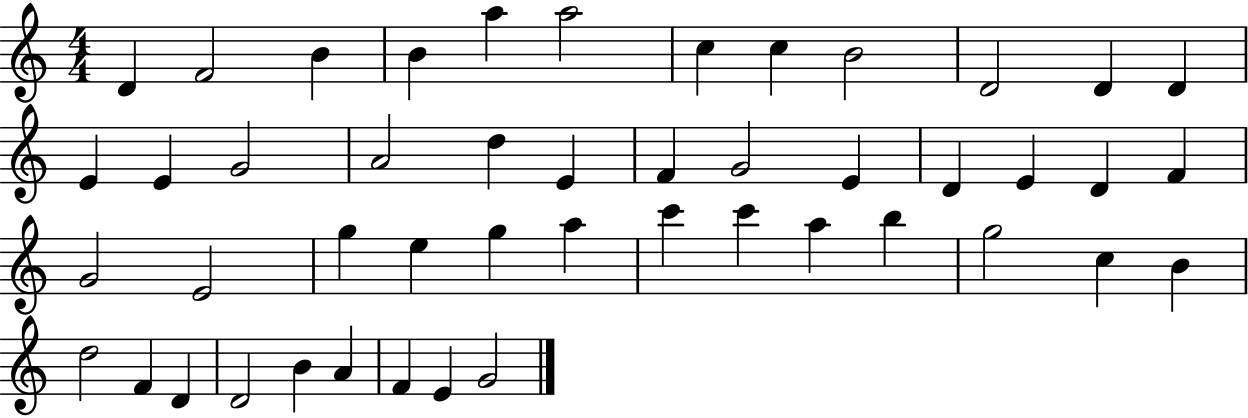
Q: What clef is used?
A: treble